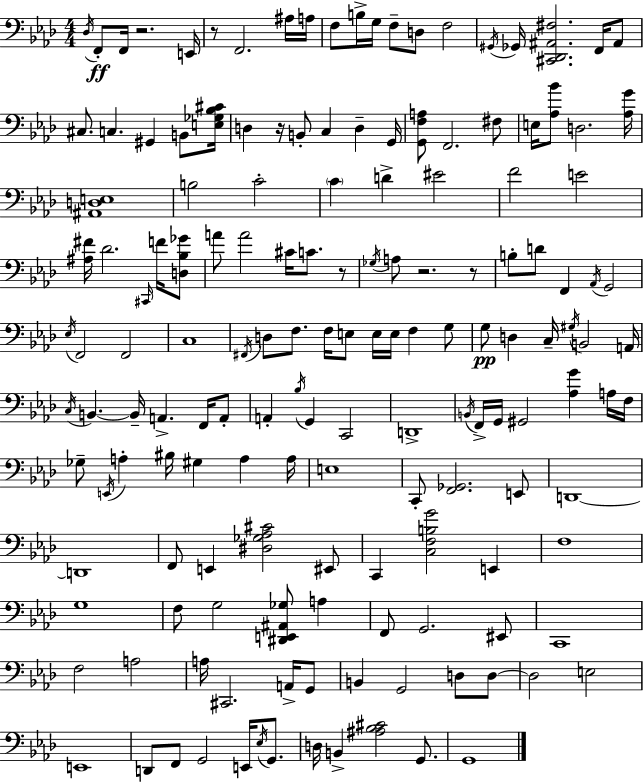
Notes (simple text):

{Db3/s} F2/e F2/s R/h. E2/s R/e F2/h. A#3/s A3/s F3/e B3/s G3/s F3/e D3/e F3/h {G#2/s} Gb2/s [C#2,Db2,A#2,F#3]/h. F2/s A#2/e C#3/e. C3/q. G#2/q B2/e [E3,Gb3,Bb3,C#4]/s D3/q R/s B2/e C3/q D3/q G2/s [G2,F3,A3]/e F2/h. F#3/e E3/s [Ab3,Bb4]/e D3/h. [Ab3,G4]/s [A#2,D3,E3]/w B3/h C4/h C4/q D4/q E#4/h F4/h E4/h [A#3,F#4]/s Db4/h. {C#2/s} F4/s [D3,Bb3,Gb4]/e A4/e A4/h C#4/s C4/e. R/e {Gb3/s} A3/e R/h. R/e B3/e D4/e F2/q {Ab2/s} G2/h {Eb3/s} F2/h F2/h C3/w {F#2/s} D3/e F3/e. F3/s E3/e E3/s E3/s F3/q G3/e G3/e D3/q C3/s {G#3/s} B2/h A2/s {C3/s} B2/q. B2/s A2/q. F2/s A2/e A2/q {Bb3/s} G2/q C2/h D2/w {B2/s} F2/s G2/s G#2/h [Ab3,G4]/q A3/s F3/s Gb3/e {E2/s} A3/q B#3/s G#3/q A3/q A3/s E3/w C2/e [F2,Gb2]/h. E2/e D2/w D2/w F2/e E2/q [D#3,Gb3,Ab3,C#4]/h E#2/e C2/q [C3,F3,B3,G4]/h E2/q F3/w G3/w F3/e G3/h [D#2,E2,A#2,Gb3]/e A3/q F2/e G2/h. E#2/e C2/w F3/h A3/h A3/s C#2/h. A2/s G2/e B2/q G2/h D3/e D3/e D3/h E3/h E2/w D2/e F2/e G2/h E2/s {Eb3/s} G2/e. D3/s B2/q [A#3,Bb3,C#4]/h G2/e. G2/w